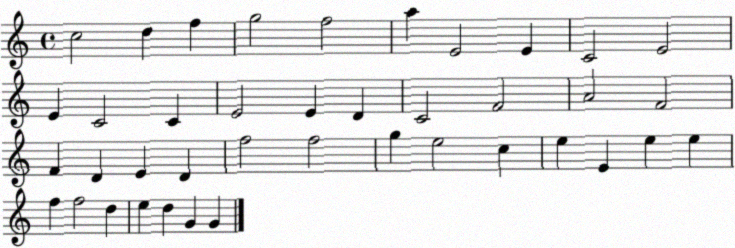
X:1
T:
M:C
L:1/8
K:C
c4 d2 f2 | g4 f4 | a2 E4 E2 | C4 E4 |
E2 C4 C2 | E4 E2 D2 | C4 F4 | A4 F4 |
F2 D2 E2 D2 | f4 f4 | g2 e4 c2 | e2 E2 e2 e2 |
f2 f4 d2 | e2 d2 G2 G2 |]